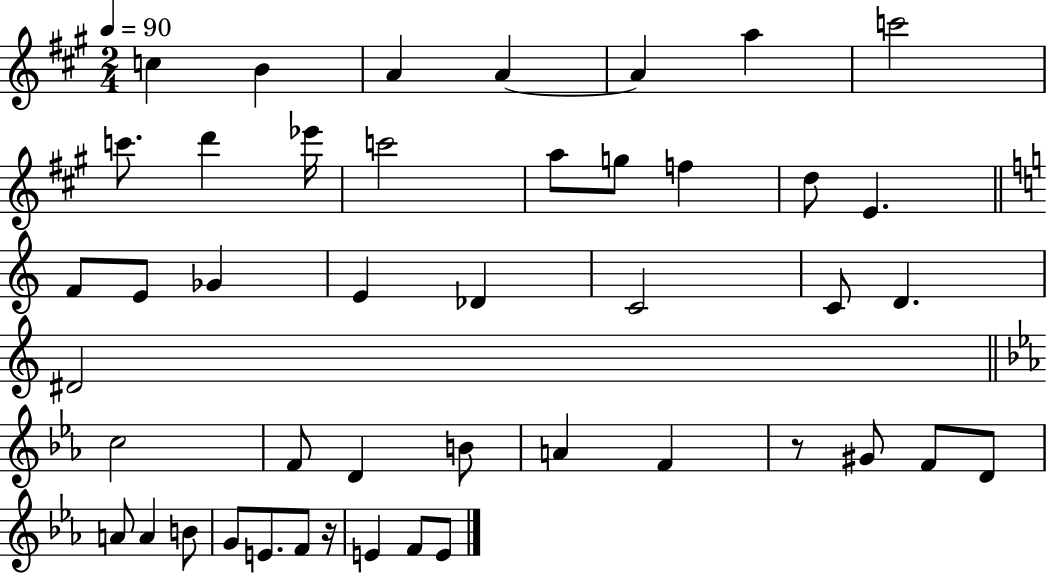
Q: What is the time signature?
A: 2/4